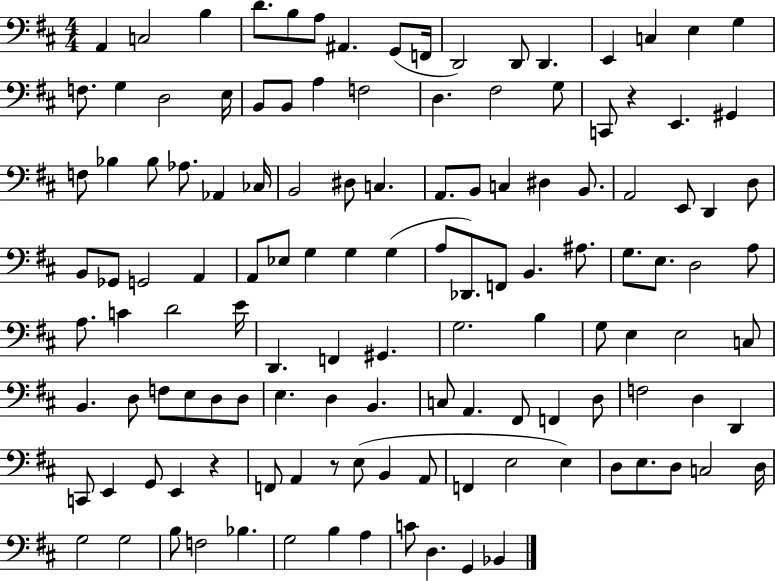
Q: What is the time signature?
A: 4/4